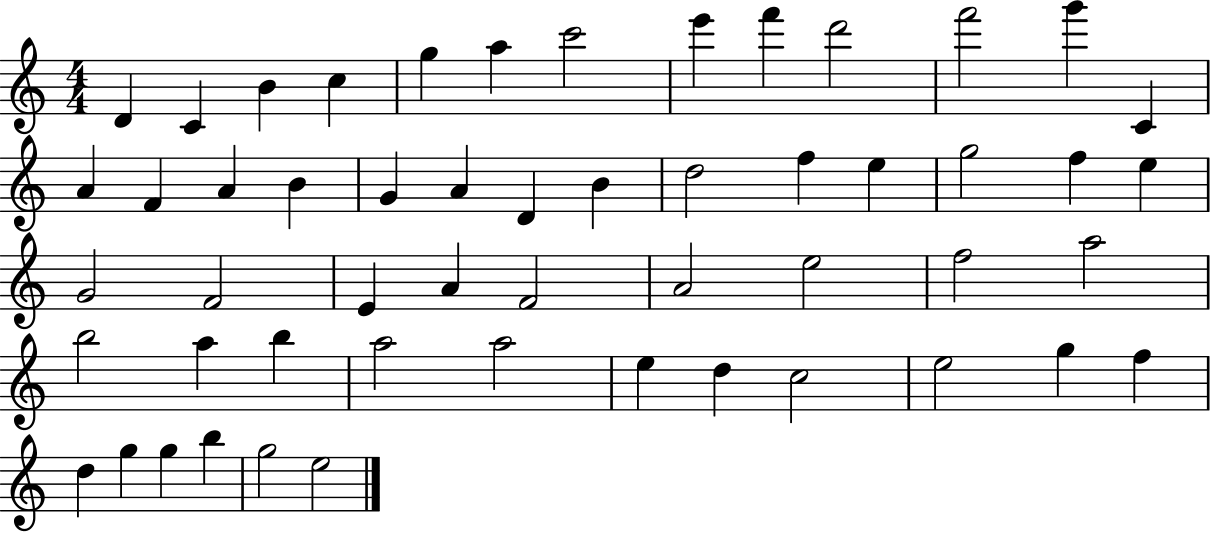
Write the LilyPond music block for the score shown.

{
  \clef treble
  \numericTimeSignature
  \time 4/4
  \key c \major
  d'4 c'4 b'4 c''4 | g''4 a''4 c'''2 | e'''4 f'''4 d'''2 | f'''2 g'''4 c'4 | \break a'4 f'4 a'4 b'4 | g'4 a'4 d'4 b'4 | d''2 f''4 e''4 | g''2 f''4 e''4 | \break g'2 f'2 | e'4 a'4 f'2 | a'2 e''2 | f''2 a''2 | \break b''2 a''4 b''4 | a''2 a''2 | e''4 d''4 c''2 | e''2 g''4 f''4 | \break d''4 g''4 g''4 b''4 | g''2 e''2 | \bar "|."
}